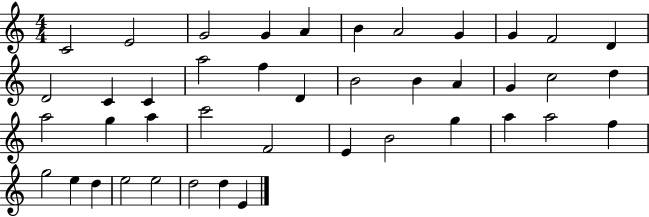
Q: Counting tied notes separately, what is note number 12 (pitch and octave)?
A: D4